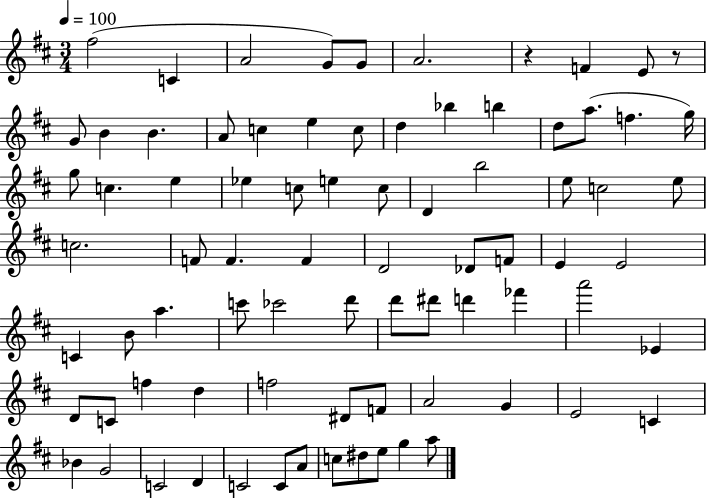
{
  \clef treble
  \numericTimeSignature
  \time 3/4
  \key d \major
  \tempo 4 = 100
  fis''2( c'4 | a'2 g'8) g'8 | a'2. | r4 f'4 e'8 r8 | \break g'8 b'4 b'4. | a'8 c''4 e''4 c''8 | d''4 bes''4 b''4 | d''8 a''8.( f''4. g''16) | \break g''8 c''4. e''4 | ees''4 c''8 e''4 c''8 | d'4 b''2 | e''8 c''2 e''8 | \break c''2. | f'8 f'4. f'4 | d'2 des'8 f'8 | e'4 e'2 | \break c'4 b'8 a''4. | c'''8 ces'''2 d'''8 | d'''8 dis'''8 d'''4 fes'''4 | a'''2 ees'4 | \break d'8 c'8 f''4 d''4 | f''2 dis'8 f'8 | a'2 g'4 | e'2 c'4 | \break bes'4 g'2 | c'2 d'4 | c'2 c'8 a'8 | c''8 dis''8 e''8 g''4 a''8 | \break \bar "|."
}